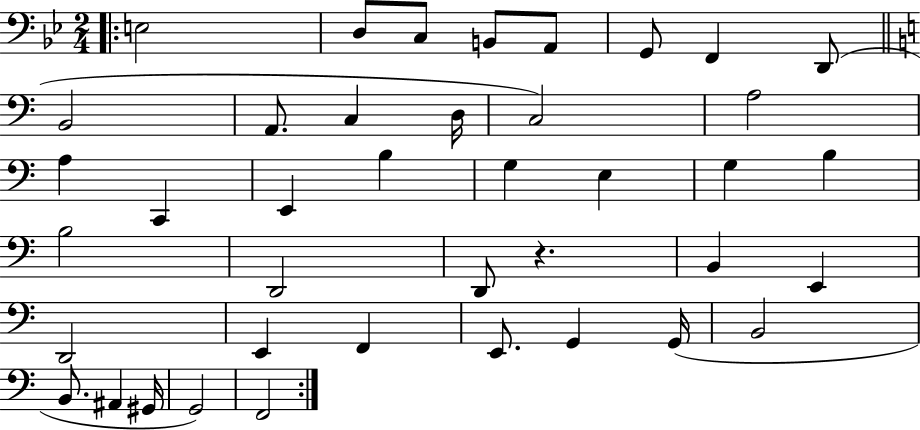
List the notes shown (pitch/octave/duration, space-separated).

E3/h D3/e C3/e B2/e A2/e G2/e F2/q D2/e B2/h A2/e. C3/q D3/s C3/h A3/h A3/q C2/q E2/q B3/q G3/q E3/q G3/q B3/q B3/h D2/h D2/e R/q. B2/q E2/q D2/h E2/q F2/q E2/e. G2/q G2/s B2/h B2/e. A#2/q G#2/s G2/h F2/h